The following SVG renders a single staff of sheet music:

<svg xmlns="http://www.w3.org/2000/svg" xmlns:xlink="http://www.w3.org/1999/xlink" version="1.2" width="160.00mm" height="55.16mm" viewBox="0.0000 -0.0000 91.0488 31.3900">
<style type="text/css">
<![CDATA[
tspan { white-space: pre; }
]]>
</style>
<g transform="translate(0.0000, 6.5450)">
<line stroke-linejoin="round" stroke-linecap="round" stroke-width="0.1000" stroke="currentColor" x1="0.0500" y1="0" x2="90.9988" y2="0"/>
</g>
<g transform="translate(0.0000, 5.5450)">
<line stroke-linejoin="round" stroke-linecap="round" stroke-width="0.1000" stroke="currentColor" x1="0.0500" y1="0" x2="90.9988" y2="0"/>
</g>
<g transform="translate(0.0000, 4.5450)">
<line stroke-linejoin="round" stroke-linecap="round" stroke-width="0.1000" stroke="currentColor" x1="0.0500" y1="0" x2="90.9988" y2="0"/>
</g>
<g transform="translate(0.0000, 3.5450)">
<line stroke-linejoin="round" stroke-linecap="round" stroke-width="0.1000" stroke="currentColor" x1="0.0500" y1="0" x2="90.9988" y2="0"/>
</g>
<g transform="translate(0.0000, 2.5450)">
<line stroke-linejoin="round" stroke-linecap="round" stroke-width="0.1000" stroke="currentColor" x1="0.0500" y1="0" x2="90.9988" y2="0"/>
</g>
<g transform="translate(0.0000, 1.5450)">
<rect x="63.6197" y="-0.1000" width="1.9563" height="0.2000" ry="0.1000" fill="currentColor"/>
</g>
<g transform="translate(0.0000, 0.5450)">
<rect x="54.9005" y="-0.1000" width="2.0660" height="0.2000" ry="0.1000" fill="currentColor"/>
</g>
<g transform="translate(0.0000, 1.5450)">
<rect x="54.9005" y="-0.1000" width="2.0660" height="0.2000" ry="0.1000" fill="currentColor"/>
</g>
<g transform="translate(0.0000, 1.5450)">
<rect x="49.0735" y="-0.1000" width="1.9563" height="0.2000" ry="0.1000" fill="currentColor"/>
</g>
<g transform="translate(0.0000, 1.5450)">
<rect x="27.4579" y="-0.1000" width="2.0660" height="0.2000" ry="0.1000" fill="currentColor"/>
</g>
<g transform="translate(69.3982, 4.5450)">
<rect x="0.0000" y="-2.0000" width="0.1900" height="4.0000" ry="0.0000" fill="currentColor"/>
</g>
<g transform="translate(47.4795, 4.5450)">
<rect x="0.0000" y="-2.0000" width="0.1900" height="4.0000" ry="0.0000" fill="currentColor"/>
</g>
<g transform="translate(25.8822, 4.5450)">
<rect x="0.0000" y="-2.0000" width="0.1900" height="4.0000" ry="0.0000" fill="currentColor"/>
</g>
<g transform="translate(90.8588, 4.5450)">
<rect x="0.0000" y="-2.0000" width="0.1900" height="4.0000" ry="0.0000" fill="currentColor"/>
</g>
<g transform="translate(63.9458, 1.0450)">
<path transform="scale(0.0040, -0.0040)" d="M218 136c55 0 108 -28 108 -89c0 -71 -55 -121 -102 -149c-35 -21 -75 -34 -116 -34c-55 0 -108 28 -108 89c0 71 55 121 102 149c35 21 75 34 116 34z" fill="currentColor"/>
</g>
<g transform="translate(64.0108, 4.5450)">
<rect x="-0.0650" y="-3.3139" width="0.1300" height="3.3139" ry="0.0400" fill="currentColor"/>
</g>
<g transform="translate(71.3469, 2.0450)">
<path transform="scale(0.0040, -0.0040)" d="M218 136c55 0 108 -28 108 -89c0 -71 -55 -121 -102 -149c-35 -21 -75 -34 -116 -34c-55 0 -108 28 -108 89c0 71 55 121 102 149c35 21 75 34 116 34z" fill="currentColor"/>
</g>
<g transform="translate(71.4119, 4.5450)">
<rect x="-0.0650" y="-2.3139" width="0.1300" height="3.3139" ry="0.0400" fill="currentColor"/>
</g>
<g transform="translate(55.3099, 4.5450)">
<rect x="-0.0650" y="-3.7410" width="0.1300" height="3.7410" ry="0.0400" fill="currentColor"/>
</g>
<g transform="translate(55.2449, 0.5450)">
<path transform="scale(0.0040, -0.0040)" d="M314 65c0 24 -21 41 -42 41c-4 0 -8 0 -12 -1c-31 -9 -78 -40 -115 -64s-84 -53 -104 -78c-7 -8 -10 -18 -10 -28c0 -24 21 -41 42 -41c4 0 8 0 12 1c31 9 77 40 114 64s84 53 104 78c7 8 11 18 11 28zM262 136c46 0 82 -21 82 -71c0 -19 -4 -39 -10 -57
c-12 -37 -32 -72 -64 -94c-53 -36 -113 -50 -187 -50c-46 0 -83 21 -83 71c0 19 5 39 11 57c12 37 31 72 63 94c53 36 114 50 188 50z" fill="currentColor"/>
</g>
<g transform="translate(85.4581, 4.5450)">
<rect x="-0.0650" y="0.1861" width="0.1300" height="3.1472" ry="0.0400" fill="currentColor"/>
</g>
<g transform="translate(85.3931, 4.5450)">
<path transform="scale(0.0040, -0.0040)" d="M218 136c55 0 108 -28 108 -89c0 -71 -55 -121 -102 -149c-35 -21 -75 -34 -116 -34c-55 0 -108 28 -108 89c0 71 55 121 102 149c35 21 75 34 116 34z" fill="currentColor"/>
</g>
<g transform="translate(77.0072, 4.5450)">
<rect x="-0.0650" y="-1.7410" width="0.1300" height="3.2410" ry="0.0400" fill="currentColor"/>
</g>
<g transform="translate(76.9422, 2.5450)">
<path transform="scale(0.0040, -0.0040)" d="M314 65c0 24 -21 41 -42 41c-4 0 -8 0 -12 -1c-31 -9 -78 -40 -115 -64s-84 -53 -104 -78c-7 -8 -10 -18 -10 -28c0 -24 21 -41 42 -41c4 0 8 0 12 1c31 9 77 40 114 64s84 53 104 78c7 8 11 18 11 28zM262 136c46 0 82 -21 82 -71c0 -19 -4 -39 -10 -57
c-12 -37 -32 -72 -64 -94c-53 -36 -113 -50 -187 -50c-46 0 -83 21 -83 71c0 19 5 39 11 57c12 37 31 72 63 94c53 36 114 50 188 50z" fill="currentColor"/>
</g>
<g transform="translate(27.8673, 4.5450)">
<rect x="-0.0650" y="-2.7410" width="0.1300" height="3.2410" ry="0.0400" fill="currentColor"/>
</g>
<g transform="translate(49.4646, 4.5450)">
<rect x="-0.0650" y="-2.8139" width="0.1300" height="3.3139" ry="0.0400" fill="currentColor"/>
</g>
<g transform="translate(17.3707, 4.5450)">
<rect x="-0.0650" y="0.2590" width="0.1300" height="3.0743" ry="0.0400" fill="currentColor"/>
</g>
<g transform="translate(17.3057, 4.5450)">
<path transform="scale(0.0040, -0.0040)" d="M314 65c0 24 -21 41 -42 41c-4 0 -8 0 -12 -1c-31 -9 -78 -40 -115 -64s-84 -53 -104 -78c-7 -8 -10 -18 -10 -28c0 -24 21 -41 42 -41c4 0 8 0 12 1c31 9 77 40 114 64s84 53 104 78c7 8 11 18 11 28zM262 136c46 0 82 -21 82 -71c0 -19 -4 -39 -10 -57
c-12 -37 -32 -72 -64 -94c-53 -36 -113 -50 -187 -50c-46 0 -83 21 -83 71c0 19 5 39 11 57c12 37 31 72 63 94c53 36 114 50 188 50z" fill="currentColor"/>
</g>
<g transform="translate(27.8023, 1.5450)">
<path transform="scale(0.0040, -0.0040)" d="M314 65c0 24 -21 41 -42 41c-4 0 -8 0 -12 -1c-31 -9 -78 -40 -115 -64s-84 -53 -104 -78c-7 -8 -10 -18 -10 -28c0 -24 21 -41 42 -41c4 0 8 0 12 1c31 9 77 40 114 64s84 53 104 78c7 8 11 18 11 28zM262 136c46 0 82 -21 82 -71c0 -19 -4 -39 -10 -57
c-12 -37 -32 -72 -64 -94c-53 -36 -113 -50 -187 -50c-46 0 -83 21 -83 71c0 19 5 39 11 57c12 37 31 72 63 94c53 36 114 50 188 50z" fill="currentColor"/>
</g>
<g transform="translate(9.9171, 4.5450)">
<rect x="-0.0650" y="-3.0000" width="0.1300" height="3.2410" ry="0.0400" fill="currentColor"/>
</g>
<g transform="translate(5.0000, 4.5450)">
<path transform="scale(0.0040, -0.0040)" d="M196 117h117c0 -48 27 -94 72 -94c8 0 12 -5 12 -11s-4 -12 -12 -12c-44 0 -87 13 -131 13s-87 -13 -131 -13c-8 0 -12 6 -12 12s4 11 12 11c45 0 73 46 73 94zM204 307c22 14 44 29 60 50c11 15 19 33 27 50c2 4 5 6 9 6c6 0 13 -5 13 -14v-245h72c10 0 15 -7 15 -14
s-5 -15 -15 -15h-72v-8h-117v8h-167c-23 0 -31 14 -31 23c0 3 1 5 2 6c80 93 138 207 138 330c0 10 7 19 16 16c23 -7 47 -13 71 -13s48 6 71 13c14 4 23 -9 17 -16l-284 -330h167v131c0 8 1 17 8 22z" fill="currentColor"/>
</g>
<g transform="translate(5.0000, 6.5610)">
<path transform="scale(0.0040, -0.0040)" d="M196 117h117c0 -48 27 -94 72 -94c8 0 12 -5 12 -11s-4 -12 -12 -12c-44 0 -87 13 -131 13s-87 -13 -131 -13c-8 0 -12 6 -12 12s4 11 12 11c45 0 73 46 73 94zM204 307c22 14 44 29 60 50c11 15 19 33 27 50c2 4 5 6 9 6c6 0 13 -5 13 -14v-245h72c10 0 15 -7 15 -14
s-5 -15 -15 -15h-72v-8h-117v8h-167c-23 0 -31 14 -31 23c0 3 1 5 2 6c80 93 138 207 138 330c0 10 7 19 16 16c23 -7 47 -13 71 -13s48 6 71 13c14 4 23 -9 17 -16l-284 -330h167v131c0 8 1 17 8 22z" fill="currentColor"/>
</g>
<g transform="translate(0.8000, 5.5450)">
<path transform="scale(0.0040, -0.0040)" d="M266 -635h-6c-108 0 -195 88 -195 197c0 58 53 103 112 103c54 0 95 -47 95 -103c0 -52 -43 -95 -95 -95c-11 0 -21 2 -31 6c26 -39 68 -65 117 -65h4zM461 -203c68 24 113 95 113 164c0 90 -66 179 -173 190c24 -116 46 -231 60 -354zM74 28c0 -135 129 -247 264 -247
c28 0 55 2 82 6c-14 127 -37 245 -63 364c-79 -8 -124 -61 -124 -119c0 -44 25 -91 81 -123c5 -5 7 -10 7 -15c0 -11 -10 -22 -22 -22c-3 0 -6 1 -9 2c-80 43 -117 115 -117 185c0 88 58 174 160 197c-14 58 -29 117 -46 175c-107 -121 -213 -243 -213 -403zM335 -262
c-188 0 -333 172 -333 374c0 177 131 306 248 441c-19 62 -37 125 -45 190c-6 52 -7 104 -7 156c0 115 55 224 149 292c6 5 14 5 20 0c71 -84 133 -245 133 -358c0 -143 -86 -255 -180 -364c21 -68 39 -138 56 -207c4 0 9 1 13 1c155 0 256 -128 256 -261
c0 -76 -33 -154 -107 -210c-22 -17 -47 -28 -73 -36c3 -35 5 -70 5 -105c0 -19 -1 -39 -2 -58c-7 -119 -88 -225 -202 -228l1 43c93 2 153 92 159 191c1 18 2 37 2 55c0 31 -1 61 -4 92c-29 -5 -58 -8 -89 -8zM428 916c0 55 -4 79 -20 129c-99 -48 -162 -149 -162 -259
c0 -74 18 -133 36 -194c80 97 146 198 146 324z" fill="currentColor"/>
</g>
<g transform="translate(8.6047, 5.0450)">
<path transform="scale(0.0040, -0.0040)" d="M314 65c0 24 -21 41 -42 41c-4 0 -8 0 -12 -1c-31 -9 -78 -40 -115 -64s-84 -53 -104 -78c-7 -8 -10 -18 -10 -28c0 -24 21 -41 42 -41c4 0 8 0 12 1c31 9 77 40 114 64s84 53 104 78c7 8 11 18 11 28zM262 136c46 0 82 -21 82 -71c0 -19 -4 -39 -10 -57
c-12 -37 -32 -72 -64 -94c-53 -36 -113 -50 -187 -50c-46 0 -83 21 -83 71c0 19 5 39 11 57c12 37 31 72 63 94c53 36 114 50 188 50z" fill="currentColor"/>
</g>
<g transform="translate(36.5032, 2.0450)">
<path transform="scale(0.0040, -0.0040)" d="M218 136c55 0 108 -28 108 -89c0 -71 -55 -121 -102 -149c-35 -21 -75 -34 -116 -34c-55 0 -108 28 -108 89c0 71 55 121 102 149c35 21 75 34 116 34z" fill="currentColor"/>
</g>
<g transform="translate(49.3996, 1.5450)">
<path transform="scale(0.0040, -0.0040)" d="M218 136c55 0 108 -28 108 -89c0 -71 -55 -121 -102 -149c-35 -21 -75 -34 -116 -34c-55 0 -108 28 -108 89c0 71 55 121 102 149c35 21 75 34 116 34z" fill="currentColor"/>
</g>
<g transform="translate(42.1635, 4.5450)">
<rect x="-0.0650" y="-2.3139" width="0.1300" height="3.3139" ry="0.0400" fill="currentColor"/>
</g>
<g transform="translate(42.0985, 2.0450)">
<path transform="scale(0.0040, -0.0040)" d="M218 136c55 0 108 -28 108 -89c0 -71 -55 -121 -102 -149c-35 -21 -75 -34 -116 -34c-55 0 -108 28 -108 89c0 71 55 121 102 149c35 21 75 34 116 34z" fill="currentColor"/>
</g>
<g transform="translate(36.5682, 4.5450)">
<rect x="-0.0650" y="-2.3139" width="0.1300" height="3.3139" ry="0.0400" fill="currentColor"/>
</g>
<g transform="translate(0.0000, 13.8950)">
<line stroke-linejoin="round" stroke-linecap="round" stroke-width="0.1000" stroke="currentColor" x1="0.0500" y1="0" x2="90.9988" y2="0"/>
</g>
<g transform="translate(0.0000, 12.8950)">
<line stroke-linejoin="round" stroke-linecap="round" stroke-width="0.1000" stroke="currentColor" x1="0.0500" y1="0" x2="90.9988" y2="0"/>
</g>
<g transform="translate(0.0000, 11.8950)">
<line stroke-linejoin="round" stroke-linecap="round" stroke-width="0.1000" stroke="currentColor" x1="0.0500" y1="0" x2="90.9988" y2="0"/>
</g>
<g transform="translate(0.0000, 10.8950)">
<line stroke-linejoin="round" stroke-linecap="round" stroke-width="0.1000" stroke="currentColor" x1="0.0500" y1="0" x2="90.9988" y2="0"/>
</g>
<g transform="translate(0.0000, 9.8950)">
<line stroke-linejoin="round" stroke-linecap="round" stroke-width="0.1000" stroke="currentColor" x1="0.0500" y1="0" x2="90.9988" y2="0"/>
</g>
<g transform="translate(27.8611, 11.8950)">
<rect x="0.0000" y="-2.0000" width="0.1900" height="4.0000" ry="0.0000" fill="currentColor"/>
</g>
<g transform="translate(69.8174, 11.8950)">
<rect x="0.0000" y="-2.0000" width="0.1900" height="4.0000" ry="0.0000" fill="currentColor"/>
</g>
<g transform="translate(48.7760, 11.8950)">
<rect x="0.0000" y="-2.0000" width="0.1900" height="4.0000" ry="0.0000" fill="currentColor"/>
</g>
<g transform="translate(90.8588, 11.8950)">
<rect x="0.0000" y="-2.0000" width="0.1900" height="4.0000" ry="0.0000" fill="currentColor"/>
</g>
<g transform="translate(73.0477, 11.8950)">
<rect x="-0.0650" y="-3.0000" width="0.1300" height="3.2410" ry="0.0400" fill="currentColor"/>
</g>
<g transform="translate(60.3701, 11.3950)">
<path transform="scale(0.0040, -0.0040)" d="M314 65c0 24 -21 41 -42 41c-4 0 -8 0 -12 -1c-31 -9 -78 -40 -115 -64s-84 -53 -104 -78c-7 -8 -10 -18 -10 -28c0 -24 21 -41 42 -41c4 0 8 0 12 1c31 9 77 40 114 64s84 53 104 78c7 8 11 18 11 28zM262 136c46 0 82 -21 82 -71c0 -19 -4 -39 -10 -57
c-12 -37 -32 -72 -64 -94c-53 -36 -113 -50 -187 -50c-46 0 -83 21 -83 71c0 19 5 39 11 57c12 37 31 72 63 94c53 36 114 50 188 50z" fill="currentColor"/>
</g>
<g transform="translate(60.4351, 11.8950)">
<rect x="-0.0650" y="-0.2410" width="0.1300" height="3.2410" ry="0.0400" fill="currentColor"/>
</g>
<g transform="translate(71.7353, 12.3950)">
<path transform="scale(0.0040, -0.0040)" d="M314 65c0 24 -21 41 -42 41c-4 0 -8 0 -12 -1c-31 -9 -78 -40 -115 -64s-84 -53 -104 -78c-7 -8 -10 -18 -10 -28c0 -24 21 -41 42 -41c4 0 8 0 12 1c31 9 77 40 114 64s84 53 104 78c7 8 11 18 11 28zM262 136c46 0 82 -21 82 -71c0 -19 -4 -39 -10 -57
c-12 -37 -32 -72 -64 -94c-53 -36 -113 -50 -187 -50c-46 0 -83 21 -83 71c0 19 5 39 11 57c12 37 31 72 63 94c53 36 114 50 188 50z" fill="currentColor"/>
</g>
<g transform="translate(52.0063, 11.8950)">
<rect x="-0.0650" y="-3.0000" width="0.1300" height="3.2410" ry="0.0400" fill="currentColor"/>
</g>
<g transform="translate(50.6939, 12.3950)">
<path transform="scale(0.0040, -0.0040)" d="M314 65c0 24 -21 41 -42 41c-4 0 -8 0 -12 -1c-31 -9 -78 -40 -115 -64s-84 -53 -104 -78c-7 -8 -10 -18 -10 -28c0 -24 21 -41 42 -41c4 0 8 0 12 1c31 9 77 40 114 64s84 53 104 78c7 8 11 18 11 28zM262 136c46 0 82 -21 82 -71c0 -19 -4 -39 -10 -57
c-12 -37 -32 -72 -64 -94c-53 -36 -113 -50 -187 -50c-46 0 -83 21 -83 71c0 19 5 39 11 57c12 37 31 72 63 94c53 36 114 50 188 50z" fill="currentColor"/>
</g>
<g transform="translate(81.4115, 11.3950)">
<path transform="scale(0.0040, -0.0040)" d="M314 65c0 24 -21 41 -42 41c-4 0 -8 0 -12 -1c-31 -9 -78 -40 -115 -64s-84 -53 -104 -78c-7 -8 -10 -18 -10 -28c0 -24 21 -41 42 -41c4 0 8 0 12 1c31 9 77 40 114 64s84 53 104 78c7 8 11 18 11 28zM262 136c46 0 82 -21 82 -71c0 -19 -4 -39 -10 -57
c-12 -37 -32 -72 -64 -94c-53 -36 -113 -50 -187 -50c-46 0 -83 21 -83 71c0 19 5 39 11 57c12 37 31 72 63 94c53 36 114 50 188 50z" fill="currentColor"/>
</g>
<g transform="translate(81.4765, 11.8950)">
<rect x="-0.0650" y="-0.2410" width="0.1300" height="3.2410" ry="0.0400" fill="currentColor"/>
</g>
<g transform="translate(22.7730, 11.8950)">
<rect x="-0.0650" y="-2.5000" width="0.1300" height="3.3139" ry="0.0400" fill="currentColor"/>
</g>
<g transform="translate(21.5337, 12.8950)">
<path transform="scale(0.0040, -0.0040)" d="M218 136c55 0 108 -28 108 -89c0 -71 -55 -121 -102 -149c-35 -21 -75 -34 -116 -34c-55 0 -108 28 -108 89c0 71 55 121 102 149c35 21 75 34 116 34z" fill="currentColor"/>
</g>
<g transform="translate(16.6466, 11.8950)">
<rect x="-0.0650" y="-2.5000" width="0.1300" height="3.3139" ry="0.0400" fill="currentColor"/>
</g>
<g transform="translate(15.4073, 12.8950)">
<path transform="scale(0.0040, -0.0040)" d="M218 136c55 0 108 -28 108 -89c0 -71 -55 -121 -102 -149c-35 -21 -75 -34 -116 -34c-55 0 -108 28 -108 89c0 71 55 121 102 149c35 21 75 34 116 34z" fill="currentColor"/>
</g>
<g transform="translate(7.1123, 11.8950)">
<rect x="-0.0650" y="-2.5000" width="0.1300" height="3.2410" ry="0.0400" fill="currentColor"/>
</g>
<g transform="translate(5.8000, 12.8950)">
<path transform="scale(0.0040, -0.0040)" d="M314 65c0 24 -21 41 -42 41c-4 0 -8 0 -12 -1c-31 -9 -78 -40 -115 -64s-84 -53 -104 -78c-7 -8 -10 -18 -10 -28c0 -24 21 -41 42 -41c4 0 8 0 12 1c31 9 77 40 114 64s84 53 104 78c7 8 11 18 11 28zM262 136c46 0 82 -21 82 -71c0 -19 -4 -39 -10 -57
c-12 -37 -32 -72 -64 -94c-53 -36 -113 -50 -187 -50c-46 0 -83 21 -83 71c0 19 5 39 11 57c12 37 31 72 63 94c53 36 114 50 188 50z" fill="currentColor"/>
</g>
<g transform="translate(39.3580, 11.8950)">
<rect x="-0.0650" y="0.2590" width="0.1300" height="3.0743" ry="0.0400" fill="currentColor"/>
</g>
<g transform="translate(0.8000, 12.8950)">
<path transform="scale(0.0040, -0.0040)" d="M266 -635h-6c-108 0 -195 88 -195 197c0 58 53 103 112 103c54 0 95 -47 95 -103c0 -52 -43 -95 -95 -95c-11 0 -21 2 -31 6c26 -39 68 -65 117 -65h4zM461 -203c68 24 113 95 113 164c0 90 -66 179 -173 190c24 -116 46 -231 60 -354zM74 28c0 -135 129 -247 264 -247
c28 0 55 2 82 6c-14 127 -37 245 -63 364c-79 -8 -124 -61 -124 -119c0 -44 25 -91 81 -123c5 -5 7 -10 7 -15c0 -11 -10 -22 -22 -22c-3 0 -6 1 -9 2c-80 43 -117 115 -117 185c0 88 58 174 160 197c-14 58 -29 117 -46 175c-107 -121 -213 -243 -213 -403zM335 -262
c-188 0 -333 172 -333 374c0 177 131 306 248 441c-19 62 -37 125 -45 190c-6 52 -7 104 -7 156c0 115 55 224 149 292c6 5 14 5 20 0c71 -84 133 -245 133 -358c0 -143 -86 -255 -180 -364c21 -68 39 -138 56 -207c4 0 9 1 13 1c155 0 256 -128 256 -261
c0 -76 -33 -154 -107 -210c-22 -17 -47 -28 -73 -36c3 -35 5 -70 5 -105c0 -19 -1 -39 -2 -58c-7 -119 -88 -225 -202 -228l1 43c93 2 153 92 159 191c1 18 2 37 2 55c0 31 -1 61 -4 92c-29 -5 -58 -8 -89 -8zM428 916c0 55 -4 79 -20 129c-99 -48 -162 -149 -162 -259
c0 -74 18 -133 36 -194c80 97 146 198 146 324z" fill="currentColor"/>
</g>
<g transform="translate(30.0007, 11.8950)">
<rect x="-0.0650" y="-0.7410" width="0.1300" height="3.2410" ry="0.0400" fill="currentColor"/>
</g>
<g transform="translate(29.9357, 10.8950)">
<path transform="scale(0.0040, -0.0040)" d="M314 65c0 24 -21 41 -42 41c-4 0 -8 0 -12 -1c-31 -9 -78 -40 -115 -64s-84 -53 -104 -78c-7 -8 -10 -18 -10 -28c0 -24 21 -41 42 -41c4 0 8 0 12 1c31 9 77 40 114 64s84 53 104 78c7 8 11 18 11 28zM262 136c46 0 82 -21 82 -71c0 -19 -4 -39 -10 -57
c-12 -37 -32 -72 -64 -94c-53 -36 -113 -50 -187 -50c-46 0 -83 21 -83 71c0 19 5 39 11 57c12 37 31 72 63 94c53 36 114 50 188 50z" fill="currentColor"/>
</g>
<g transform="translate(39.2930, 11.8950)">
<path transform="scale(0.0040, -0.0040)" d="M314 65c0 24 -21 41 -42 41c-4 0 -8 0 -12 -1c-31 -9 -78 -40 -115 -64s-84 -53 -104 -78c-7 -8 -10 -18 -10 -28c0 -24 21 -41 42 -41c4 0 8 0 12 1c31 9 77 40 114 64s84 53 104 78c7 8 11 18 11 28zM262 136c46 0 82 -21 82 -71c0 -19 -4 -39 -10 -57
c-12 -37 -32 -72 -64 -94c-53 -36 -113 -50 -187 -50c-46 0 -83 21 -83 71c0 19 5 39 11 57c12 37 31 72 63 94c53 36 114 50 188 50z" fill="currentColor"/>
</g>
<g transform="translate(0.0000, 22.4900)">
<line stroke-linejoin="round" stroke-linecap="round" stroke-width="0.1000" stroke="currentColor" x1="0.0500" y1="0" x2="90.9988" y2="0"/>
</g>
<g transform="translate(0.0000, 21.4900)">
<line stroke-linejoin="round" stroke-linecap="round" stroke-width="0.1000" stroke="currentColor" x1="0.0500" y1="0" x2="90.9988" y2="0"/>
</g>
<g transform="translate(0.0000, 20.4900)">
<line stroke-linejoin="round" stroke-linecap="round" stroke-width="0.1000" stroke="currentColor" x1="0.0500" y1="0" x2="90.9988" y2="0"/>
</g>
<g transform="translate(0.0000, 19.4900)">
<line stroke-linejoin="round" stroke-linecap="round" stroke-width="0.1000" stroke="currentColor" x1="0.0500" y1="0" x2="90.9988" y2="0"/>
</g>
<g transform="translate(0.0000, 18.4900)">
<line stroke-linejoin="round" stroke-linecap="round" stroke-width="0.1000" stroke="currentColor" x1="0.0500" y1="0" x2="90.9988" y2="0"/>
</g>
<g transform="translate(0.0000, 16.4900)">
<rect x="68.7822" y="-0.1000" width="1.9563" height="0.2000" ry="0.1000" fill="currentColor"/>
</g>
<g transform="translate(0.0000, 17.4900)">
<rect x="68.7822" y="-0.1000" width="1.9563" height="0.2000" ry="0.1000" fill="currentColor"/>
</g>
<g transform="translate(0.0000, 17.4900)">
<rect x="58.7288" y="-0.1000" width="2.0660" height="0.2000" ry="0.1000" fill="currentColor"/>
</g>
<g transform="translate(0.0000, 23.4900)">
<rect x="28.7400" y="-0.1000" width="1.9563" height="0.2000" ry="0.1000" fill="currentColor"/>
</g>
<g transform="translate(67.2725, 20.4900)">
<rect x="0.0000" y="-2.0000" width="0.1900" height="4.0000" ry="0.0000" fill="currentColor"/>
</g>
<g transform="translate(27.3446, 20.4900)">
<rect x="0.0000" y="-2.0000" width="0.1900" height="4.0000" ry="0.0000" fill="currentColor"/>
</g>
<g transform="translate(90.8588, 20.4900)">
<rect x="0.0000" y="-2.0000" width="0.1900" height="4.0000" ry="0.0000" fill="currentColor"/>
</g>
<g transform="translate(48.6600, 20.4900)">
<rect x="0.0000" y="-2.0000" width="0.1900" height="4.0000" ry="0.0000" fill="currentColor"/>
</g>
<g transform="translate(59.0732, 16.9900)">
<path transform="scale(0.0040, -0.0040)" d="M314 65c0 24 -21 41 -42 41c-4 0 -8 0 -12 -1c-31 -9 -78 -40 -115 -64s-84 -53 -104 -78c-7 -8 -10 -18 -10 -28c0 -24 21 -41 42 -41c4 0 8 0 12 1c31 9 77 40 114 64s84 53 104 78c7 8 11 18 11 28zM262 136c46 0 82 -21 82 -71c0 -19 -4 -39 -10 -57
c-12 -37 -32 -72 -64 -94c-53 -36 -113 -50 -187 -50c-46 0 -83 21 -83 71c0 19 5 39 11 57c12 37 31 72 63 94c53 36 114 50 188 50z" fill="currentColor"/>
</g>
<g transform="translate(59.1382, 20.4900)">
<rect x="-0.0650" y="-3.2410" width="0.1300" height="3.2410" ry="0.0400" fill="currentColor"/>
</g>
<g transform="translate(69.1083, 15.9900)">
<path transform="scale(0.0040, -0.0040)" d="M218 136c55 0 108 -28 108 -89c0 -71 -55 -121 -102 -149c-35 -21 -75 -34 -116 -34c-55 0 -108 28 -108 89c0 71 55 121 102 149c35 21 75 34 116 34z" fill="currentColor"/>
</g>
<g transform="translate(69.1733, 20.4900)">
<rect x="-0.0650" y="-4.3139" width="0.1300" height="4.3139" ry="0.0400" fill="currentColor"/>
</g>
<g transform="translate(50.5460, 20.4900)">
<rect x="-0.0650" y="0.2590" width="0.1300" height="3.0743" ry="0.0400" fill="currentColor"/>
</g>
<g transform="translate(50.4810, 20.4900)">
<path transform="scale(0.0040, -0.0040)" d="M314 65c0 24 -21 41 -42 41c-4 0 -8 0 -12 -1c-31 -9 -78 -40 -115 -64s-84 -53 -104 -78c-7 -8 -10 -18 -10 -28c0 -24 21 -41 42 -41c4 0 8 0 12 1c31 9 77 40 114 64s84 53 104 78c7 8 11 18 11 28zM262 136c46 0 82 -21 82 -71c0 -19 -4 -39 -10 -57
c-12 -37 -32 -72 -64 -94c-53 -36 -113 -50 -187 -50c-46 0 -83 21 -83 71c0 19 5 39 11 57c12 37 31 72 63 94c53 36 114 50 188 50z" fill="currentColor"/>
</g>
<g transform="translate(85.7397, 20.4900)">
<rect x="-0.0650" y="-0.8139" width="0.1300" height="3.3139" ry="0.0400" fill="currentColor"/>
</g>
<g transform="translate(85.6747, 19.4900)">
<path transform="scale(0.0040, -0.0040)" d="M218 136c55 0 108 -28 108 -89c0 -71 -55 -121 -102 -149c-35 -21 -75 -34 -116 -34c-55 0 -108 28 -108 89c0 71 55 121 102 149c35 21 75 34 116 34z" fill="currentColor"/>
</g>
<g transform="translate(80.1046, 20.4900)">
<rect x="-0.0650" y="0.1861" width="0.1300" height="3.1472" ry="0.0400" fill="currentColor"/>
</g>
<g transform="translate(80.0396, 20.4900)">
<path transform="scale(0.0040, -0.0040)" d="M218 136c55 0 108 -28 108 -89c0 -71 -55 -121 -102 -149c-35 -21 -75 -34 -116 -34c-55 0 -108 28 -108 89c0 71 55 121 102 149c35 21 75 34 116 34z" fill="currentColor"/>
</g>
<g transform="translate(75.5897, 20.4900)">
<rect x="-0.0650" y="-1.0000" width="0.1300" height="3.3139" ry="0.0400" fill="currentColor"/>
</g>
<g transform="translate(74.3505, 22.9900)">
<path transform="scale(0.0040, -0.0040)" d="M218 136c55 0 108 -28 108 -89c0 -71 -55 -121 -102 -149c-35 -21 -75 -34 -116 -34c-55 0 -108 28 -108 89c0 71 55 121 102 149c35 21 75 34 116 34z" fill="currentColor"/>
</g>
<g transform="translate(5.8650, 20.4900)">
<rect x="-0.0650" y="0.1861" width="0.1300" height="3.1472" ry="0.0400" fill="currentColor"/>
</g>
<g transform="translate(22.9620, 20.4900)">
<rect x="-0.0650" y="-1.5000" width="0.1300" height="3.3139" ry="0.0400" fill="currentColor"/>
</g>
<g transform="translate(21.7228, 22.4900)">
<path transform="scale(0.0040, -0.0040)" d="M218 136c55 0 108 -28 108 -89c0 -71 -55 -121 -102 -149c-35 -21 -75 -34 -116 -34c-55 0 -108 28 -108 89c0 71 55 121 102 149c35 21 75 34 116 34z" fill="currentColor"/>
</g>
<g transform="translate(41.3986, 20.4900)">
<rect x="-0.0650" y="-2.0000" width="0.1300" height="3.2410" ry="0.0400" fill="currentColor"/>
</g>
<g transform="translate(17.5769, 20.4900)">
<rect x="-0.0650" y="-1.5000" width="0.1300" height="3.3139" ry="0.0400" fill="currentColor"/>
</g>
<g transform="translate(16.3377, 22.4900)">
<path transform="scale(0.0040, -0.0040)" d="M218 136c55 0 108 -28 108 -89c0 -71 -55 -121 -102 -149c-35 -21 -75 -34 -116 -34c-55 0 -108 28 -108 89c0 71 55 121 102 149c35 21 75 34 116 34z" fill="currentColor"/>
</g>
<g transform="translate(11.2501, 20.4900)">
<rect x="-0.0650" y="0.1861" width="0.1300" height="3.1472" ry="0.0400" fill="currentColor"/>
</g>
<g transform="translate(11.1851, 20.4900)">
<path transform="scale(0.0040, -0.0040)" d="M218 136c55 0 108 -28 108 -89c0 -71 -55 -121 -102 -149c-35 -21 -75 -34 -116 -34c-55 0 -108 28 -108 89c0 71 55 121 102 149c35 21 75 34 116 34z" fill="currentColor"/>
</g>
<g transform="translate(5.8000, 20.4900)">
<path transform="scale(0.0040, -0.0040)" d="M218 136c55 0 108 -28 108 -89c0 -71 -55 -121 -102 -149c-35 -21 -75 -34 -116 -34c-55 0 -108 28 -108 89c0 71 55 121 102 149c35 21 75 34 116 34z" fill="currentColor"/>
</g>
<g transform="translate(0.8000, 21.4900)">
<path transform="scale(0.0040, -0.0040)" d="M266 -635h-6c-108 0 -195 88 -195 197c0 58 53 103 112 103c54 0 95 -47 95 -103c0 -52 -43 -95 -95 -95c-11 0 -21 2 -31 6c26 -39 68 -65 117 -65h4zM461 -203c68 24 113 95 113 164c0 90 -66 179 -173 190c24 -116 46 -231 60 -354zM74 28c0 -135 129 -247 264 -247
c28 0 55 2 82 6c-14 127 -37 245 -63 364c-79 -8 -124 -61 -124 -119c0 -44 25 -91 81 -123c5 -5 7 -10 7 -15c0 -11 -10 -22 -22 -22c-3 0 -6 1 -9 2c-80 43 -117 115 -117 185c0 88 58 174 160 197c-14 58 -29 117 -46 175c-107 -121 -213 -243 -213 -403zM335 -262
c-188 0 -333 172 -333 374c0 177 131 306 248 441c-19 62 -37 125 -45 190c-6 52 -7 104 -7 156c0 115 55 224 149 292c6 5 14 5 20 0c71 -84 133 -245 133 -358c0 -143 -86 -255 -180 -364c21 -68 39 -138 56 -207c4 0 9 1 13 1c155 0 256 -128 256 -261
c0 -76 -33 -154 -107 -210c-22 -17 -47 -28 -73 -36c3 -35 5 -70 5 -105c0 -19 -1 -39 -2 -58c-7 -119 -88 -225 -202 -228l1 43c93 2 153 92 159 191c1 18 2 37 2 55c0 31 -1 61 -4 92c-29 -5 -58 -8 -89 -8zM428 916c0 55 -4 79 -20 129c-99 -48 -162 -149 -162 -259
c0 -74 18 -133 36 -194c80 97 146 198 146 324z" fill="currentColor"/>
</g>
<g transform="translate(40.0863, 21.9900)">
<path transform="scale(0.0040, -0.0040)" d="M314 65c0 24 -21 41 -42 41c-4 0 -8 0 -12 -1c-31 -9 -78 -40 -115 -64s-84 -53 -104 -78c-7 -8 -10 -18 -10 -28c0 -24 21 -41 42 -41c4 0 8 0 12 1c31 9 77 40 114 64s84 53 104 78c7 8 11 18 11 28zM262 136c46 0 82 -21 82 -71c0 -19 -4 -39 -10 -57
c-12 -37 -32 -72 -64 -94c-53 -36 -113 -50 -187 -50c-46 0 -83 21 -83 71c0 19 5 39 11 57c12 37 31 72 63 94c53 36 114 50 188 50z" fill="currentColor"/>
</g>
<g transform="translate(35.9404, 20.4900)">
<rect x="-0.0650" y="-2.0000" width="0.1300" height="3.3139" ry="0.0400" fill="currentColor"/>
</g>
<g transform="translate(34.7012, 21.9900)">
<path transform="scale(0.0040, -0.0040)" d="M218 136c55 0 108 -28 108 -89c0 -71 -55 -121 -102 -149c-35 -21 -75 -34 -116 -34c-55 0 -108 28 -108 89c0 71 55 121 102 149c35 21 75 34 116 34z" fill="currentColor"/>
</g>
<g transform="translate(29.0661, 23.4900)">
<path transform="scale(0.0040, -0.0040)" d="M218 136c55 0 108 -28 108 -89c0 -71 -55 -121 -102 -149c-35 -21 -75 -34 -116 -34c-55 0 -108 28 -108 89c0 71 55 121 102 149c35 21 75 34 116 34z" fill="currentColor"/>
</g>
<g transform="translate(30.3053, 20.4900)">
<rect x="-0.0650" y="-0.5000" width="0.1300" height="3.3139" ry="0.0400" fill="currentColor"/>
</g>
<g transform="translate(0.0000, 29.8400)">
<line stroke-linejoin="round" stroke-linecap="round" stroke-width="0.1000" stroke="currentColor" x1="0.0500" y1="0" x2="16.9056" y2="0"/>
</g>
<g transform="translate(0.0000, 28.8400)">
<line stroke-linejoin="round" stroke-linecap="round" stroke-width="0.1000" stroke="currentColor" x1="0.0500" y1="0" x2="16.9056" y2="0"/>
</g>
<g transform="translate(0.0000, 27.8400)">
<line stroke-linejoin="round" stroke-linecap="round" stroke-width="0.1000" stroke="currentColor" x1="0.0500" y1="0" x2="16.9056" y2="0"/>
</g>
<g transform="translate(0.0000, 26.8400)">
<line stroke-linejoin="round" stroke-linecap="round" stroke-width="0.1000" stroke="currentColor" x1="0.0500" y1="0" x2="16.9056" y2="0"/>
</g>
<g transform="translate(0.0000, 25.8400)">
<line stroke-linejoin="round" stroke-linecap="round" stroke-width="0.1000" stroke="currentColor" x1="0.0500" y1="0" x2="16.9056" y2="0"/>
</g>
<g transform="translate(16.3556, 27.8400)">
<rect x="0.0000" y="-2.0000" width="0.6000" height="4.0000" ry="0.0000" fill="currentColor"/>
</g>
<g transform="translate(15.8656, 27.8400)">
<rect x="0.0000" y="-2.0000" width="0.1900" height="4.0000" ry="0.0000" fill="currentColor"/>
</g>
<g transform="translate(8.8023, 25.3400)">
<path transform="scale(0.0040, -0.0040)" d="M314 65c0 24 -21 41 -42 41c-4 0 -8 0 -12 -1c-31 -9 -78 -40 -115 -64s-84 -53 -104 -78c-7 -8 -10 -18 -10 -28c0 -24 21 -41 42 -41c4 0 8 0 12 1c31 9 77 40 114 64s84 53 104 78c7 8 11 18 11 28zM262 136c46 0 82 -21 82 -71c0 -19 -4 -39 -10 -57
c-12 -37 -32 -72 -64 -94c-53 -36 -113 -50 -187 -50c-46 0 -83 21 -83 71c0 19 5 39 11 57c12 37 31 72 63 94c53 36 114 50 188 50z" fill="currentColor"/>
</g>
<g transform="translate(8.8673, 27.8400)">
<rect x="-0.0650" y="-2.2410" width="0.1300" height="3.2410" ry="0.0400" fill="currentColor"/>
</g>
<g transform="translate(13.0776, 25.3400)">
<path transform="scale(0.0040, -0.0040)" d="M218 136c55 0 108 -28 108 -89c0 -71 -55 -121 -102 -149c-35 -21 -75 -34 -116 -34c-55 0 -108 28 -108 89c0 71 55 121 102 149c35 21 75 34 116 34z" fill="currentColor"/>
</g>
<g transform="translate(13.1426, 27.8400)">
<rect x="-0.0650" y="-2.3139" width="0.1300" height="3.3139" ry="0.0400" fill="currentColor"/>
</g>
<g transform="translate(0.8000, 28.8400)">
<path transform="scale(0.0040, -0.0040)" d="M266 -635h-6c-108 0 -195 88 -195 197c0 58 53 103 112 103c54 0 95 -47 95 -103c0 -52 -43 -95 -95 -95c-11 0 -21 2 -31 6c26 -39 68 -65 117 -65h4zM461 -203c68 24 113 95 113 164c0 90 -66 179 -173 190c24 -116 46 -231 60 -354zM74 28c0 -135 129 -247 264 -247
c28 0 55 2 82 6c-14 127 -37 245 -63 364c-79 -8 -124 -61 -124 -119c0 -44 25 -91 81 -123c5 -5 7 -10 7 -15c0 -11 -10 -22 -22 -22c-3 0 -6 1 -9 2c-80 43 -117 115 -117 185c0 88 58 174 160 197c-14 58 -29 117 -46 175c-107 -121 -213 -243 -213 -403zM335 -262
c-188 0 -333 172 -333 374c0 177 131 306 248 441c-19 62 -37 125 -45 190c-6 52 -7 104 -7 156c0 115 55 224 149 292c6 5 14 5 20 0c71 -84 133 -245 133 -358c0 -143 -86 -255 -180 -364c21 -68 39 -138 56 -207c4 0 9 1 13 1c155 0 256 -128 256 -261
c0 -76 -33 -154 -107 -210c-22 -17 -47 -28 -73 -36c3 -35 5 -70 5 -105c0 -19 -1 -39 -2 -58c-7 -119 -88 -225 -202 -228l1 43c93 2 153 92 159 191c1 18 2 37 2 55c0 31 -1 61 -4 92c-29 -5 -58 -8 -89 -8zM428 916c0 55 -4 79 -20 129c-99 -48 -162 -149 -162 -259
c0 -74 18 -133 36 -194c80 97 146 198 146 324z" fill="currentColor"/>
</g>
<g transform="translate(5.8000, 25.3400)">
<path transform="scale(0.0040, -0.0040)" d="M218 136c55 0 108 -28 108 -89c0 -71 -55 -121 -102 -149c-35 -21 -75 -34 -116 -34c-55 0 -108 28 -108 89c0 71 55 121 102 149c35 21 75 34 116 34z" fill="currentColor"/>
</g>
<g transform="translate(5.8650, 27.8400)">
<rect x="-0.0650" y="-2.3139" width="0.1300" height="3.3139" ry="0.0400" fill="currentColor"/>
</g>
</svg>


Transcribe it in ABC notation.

X:1
T:
M:4/4
L:1/8
K:C
A4 B4 | a4 g2 g2 | a2 c'4 b2 | g2 f4 B2 |
G4 G2 G2 | d4 B4 | A4 c4 | A4 c4 |
B2 B2 E2 E2 | C2 F2 F4 | B4 b4 | d'2 D2 B2 d2 |
g2 g4 g2 |]